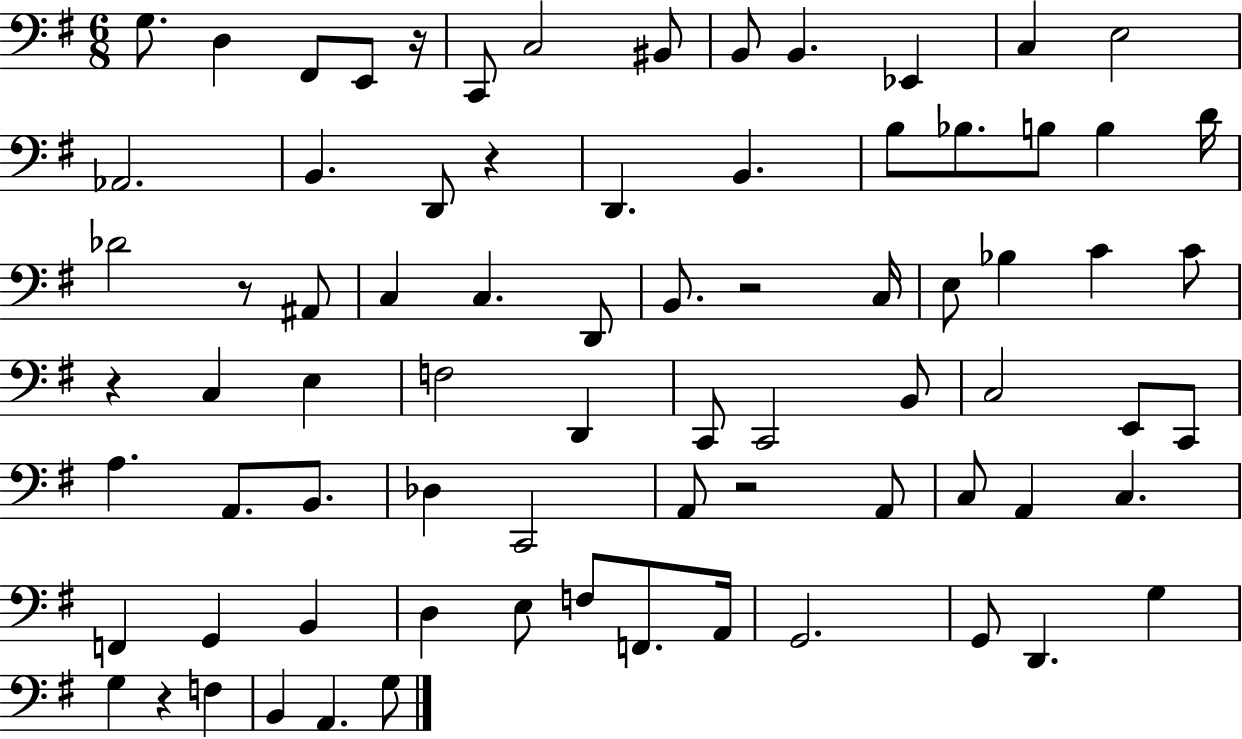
{
  \clef bass
  \numericTimeSignature
  \time 6/8
  \key g \major
  g8. d4 fis,8 e,8 r16 | c,8 c2 bis,8 | b,8 b,4. ees,4 | c4 e2 | \break aes,2. | b,4. d,8 r4 | d,4. b,4. | b8 bes8. b8 b4 d'16 | \break des'2 r8 ais,8 | c4 c4. d,8 | b,8. r2 c16 | e8 bes4 c'4 c'8 | \break r4 c4 e4 | f2 d,4 | c,8 c,2 b,8 | c2 e,8 c,8 | \break a4. a,8. b,8. | des4 c,2 | a,8 r2 a,8 | c8 a,4 c4. | \break f,4 g,4 b,4 | d4 e8 f8 f,8. a,16 | g,2. | g,8 d,4. g4 | \break g4 r4 f4 | b,4 a,4. g8 | \bar "|."
}